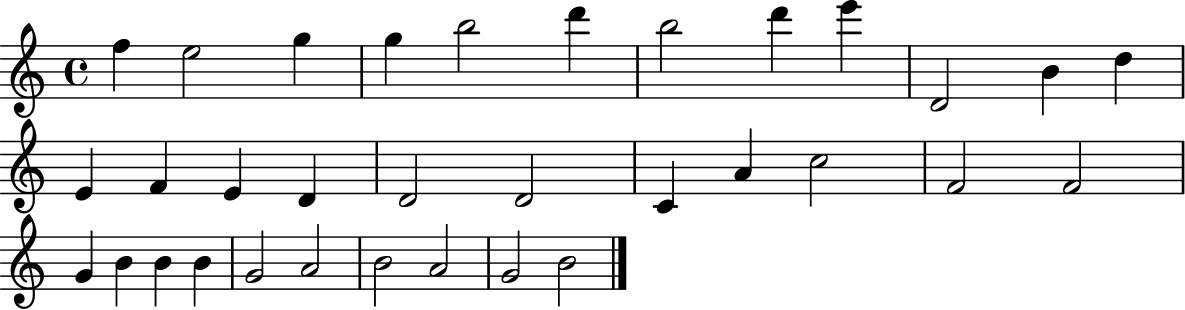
X:1
T:
M:C
L:1/8
K:C
f2 e4 g2 | g2 b4 d'2 | b4 d'2 e'2 | D4 B2 d2 |
E2 F2 E2 D2 | D4 D4 | C2 A2 c4 | F4 F4 |
G2 B2 B2 B2 | G4 A4 | B4 A4 | G4 B4 |]